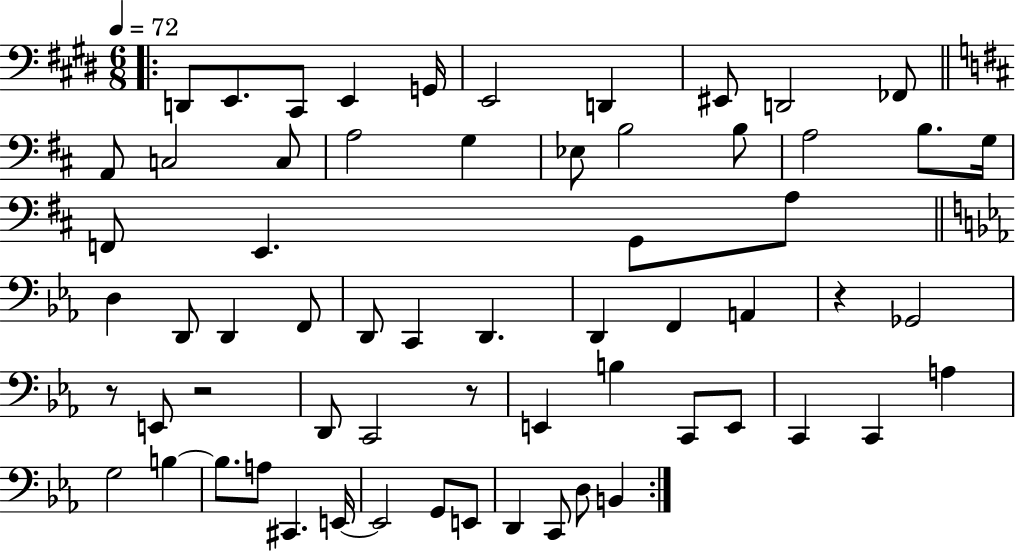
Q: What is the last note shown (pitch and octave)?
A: B2